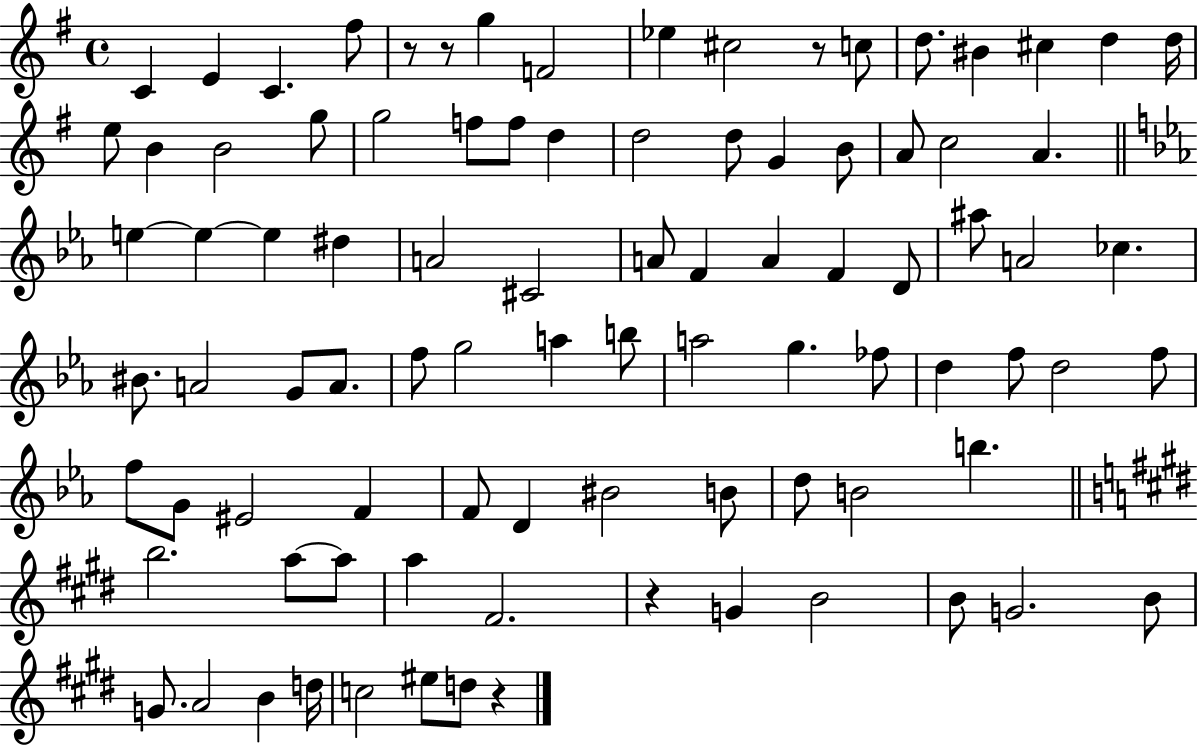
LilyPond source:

{
  \clef treble
  \time 4/4
  \defaultTimeSignature
  \key g \major
  c'4 e'4 c'4. fis''8 | r8 r8 g''4 f'2 | ees''4 cis''2 r8 c''8 | d''8. bis'4 cis''4 d''4 d''16 | \break e''8 b'4 b'2 g''8 | g''2 f''8 f''8 d''4 | d''2 d''8 g'4 b'8 | a'8 c''2 a'4. | \break \bar "||" \break \key ees \major e''4~ e''4~ e''4 dis''4 | a'2 cis'2 | a'8 f'4 a'4 f'4 d'8 | ais''8 a'2 ces''4. | \break bis'8. a'2 g'8 a'8. | f''8 g''2 a''4 b''8 | a''2 g''4. fes''8 | d''4 f''8 d''2 f''8 | \break f''8 g'8 eis'2 f'4 | f'8 d'4 bis'2 b'8 | d''8 b'2 b''4. | \bar "||" \break \key e \major b''2. a''8~ a''8 | a''4 fis'2. | r4 g'4 b'2 | b'8 g'2. b'8 | \break g'8. a'2 b'4 d''16 | c''2 eis''8 d''8 r4 | \bar "|."
}